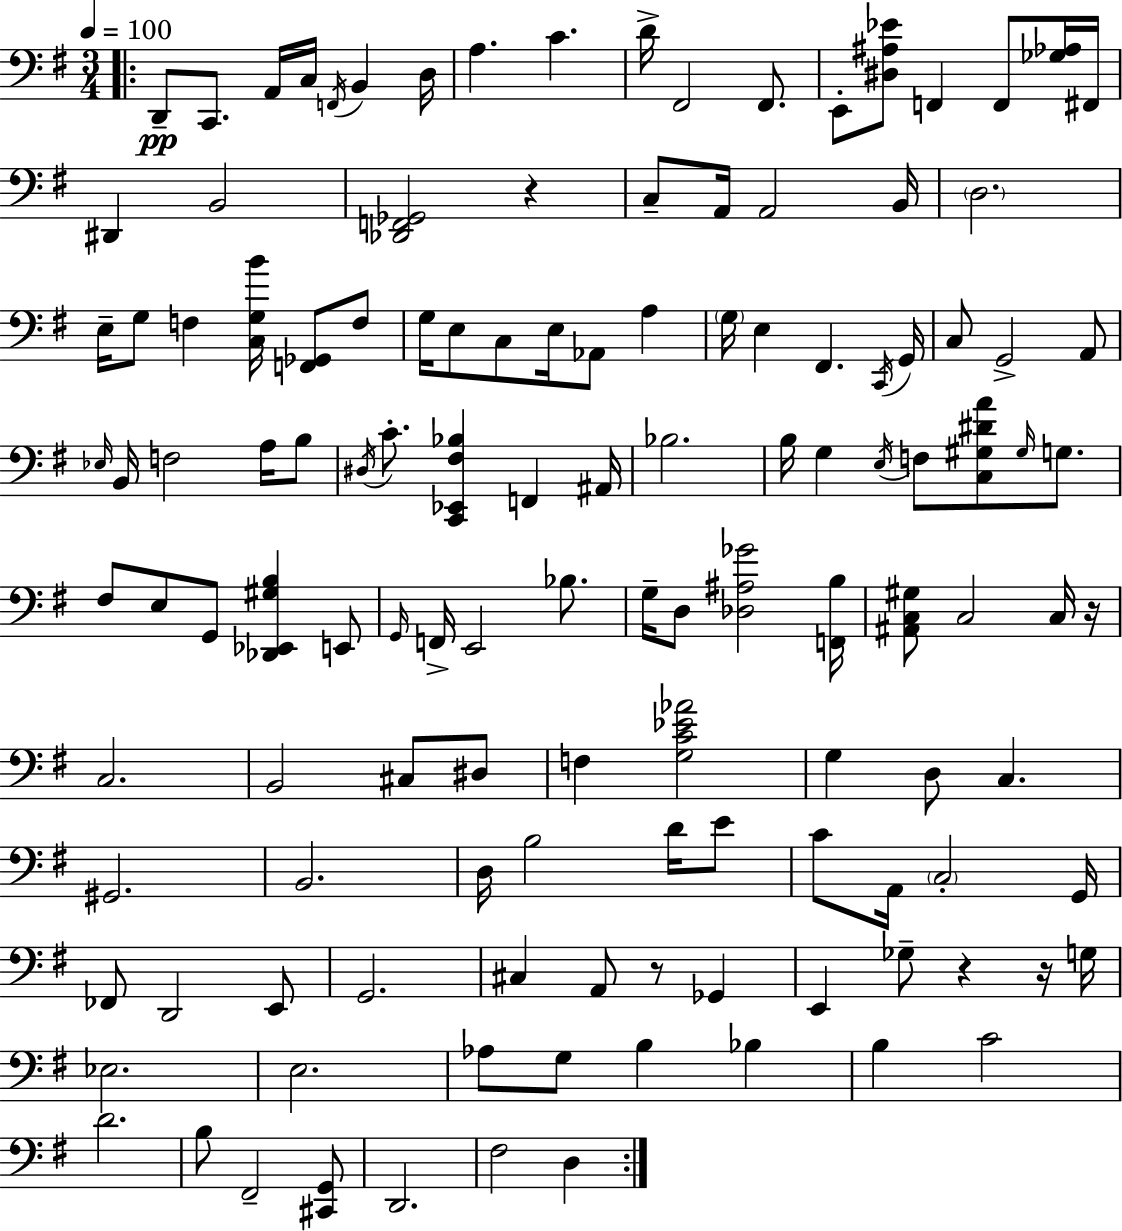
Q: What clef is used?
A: bass